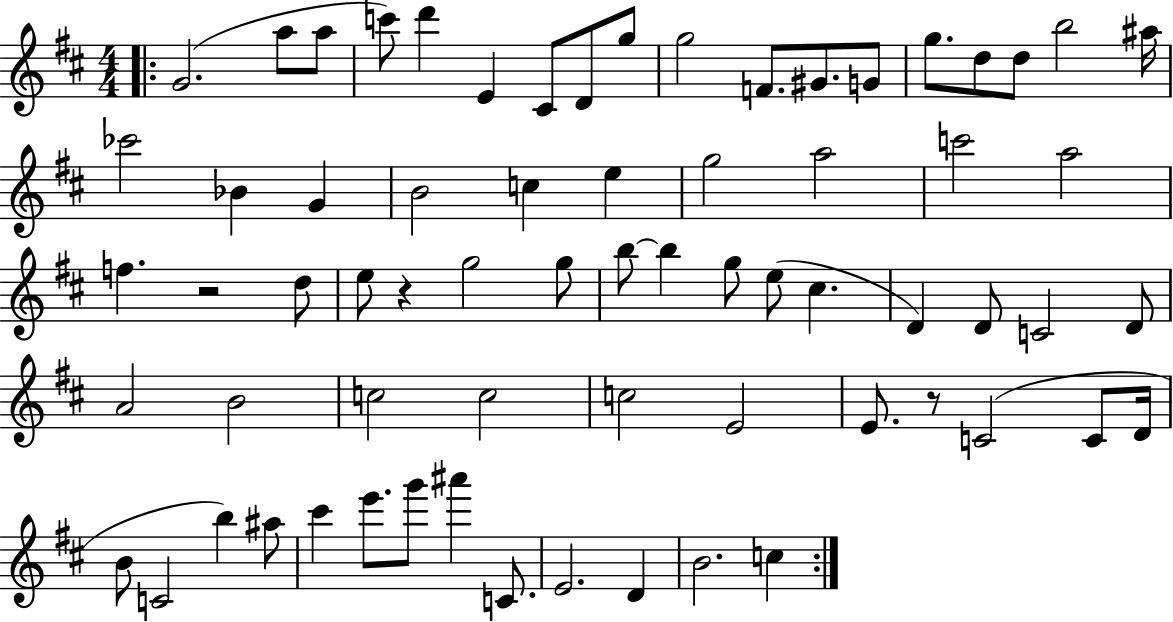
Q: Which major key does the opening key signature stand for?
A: D major